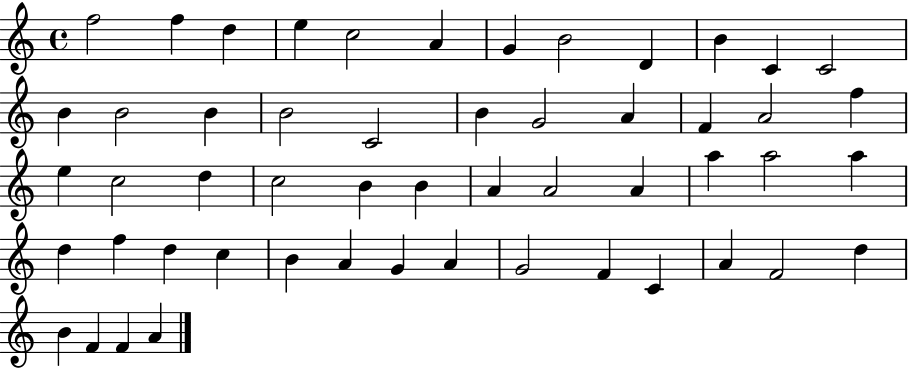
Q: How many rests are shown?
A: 0